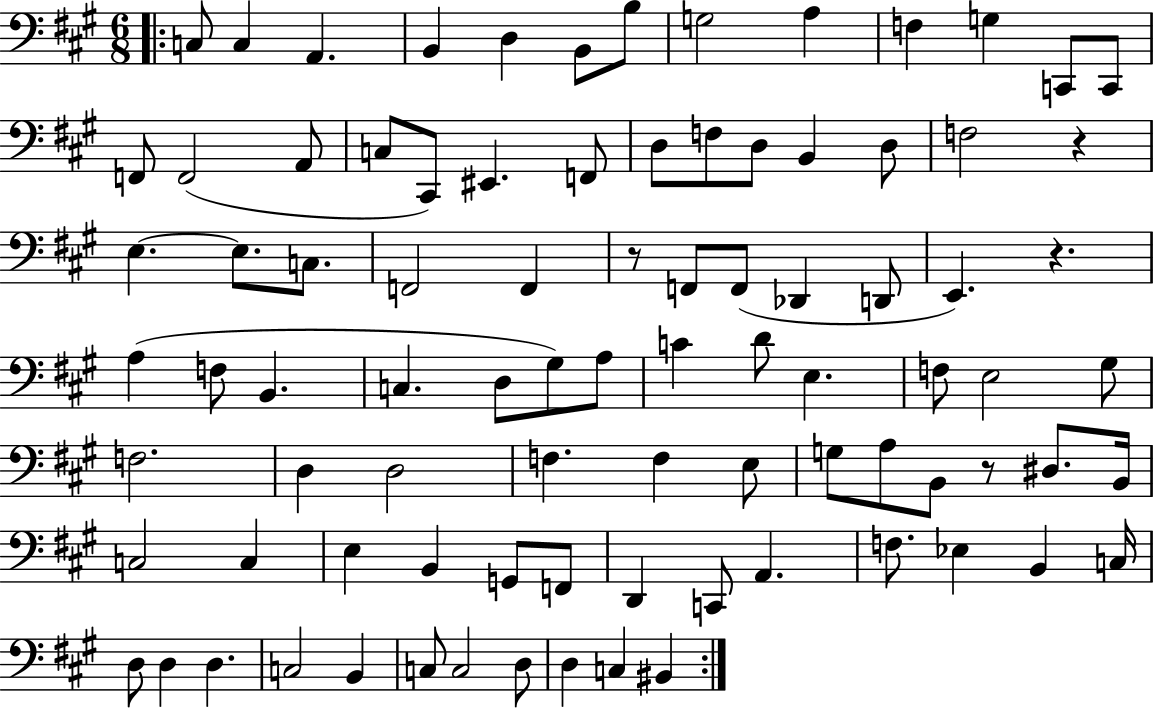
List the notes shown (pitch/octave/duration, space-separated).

C3/e C3/q A2/q. B2/q D3/q B2/e B3/e G3/h A3/q F3/q G3/q C2/e C2/e F2/e F2/h A2/e C3/e C#2/e E#2/q. F2/e D3/e F3/e D3/e B2/q D3/e F3/h R/q E3/q. E3/e. C3/e. F2/h F2/q R/e F2/e F2/e Db2/q D2/e E2/q. R/q. A3/q F3/e B2/q. C3/q. D3/e G#3/e A3/e C4/q D4/e E3/q. F3/e E3/h G#3/e F3/h. D3/q D3/h F3/q. F3/q E3/e G3/e A3/e B2/e R/e D#3/e. B2/s C3/h C3/q E3/q B2/q G2/e F2/e D2/q C2/e A2/q. F3/e. Eb3/q B2/q C3/s D3/e D3/q D3/q. C3/h B2/q C3/e C3/h D3/e D3/q C3/q B#2/q